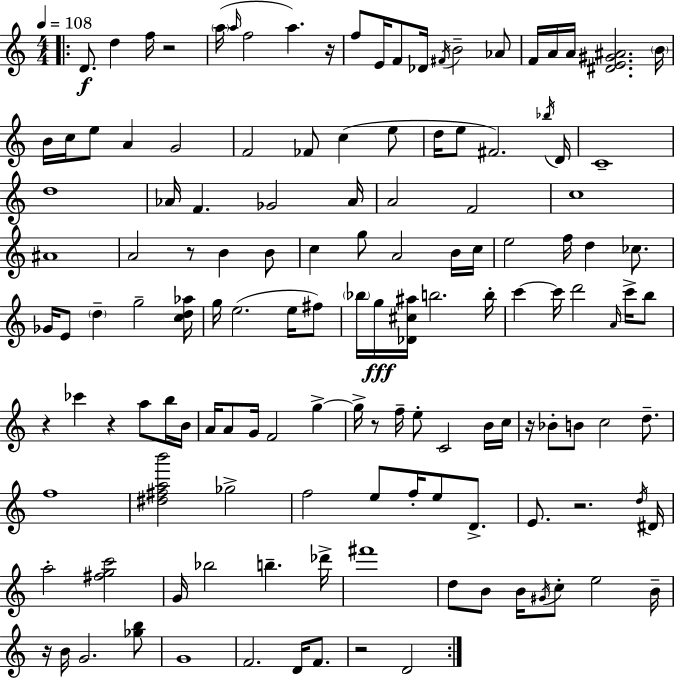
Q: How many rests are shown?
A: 10